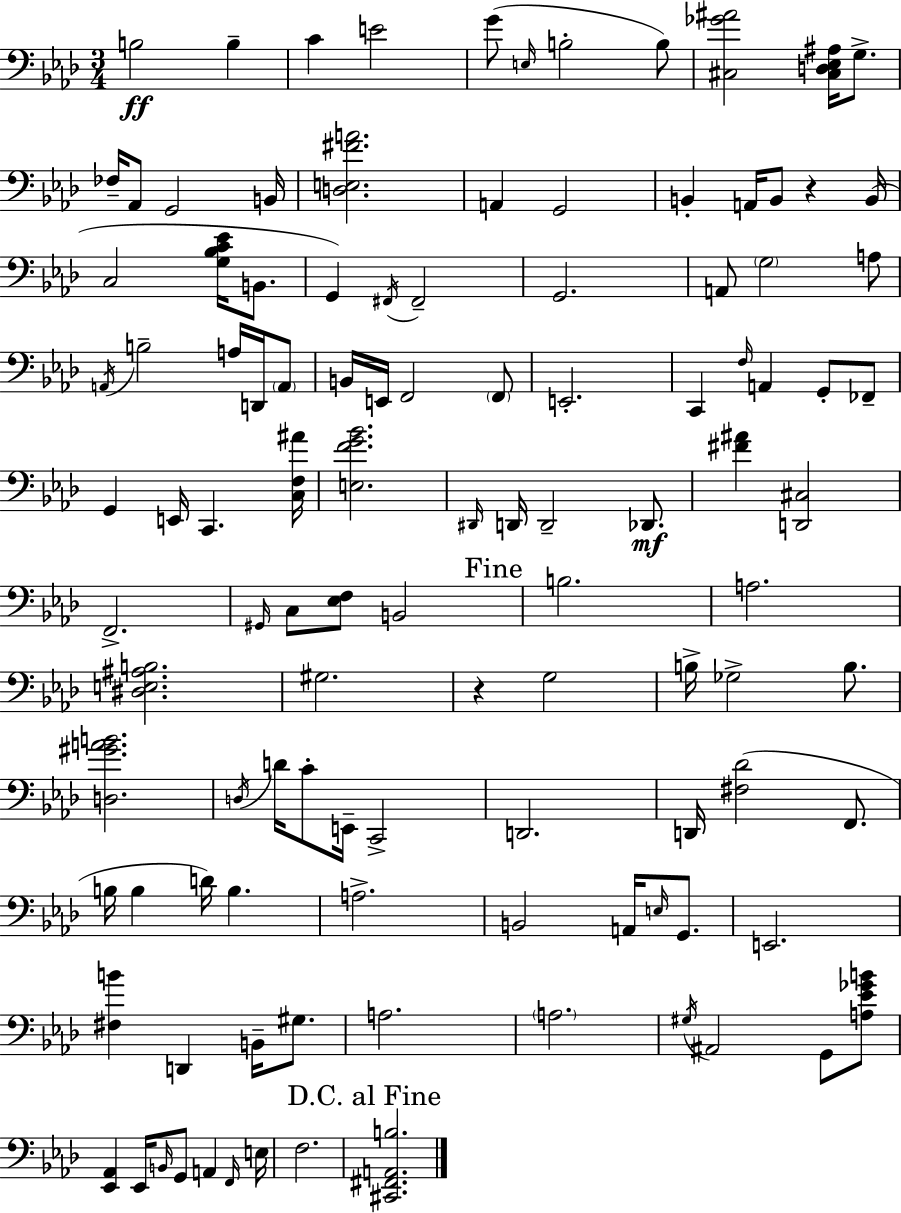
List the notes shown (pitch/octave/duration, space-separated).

B3/h B3/q C4/q E4/h G4/e {E3/s} B3/h B3/e [C#3,Gb4,A#4]/h [C#3,D3,Eb3,A#3]/s G3/e. Fb3/s Ab2/e G2/h B2/s [D3,E3,F#4,A4]/h. A2/q G2/h B2/q A2/s B2/e R/q B2/s C3/h [G3,Bb3,C4,Eb4]/s B2/e. G2/q {F#2/s} F#2/h G2/h. A2/e G3/h A3/e {A2/s} B3/h A3/s D2/s A2/e B2/s E2/s F2/h F2/e E2/h. C2/q {F3/s} A2/q G2/e Fb2/e G2/q E2/s C2/q. [C3,F3,A#4]/s [E3,F4,G4,Bb4]/h. {D#2/s} D2/s D2/h Db2/e. [F#4,A#4]/q [D2,C#3]/h F2/h. {G#2/s} C3/e [Eb3,F3]/e B2/h B3/h. A3/h. [D#3,E3,A#3,B3]/h. G#3/h. R/q G3/h B3/s Gb3/h B3/e. [D3,G#4,A4,B4]/h. {D3/s} D4/s C4/e E2/s C2/h D2/h. D2/s [F#3,Db4]/h F2/e. B3/s B3/q D4/s B3/q. A3/h. B2/h A2/s {E3/s} G2/e. E2/h. [F#3,B4]/q D2/q B2/s G#3/e. A3/h. A3/h. {G#3/s} A#2/h G2/e [A3,Eb4,Gb4,B4]/e [Eb2,Ab2]/q Eb2/s {B2/s} G2/e A2/q {F2/s} E3/s F3/h. [C#2,F#2,A2,B3]/h.